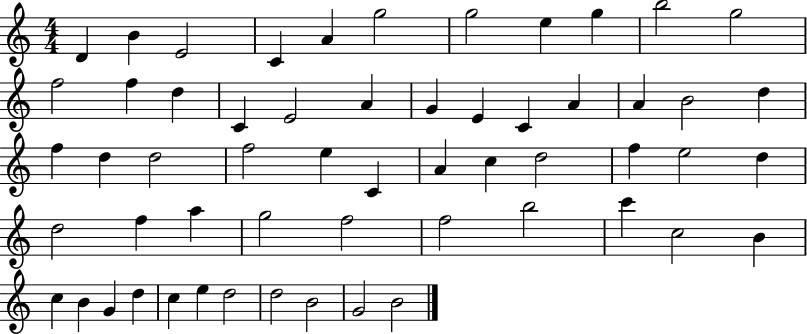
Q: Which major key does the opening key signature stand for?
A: C major